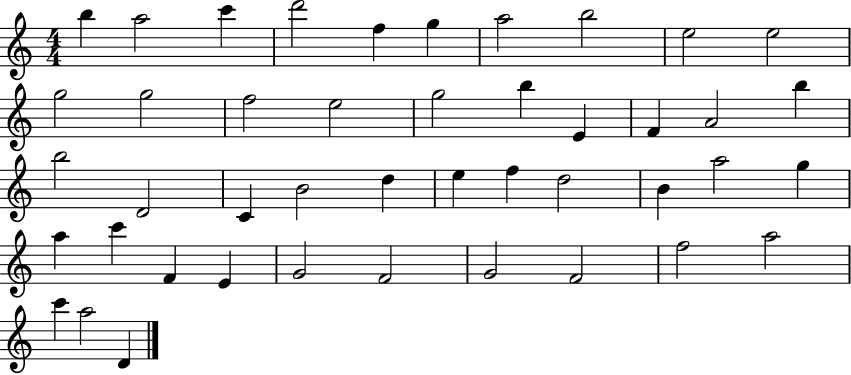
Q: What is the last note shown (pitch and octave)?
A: D4